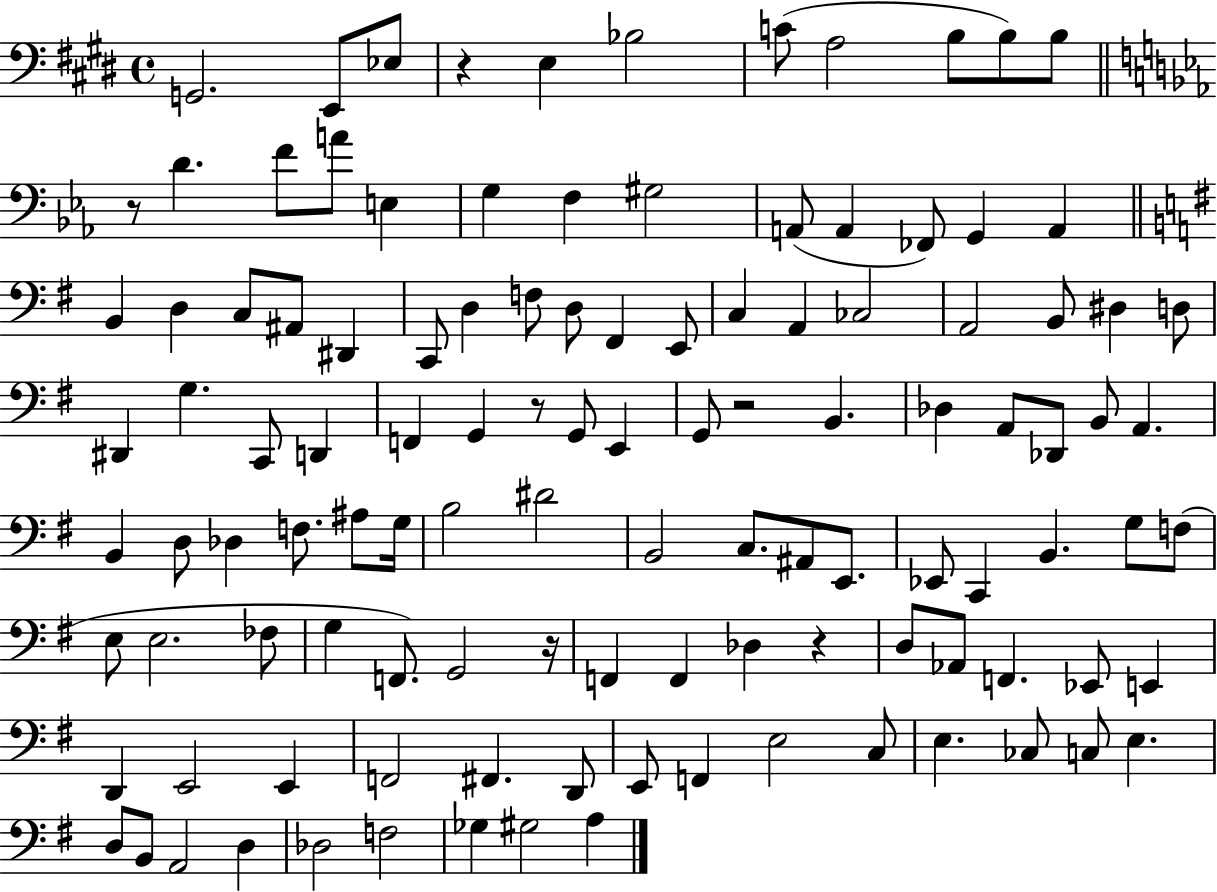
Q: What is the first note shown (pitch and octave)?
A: G2